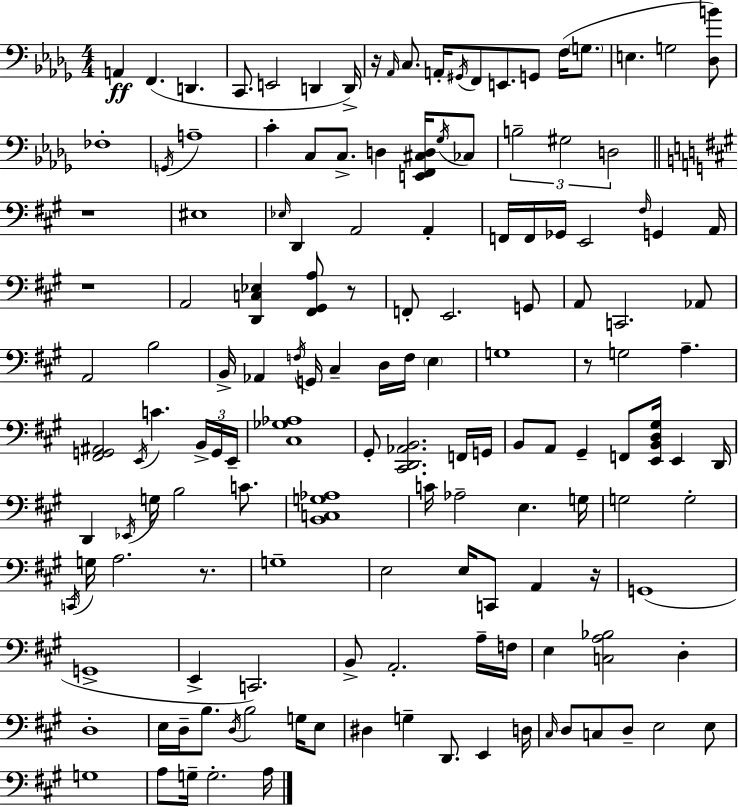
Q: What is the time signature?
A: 4/4